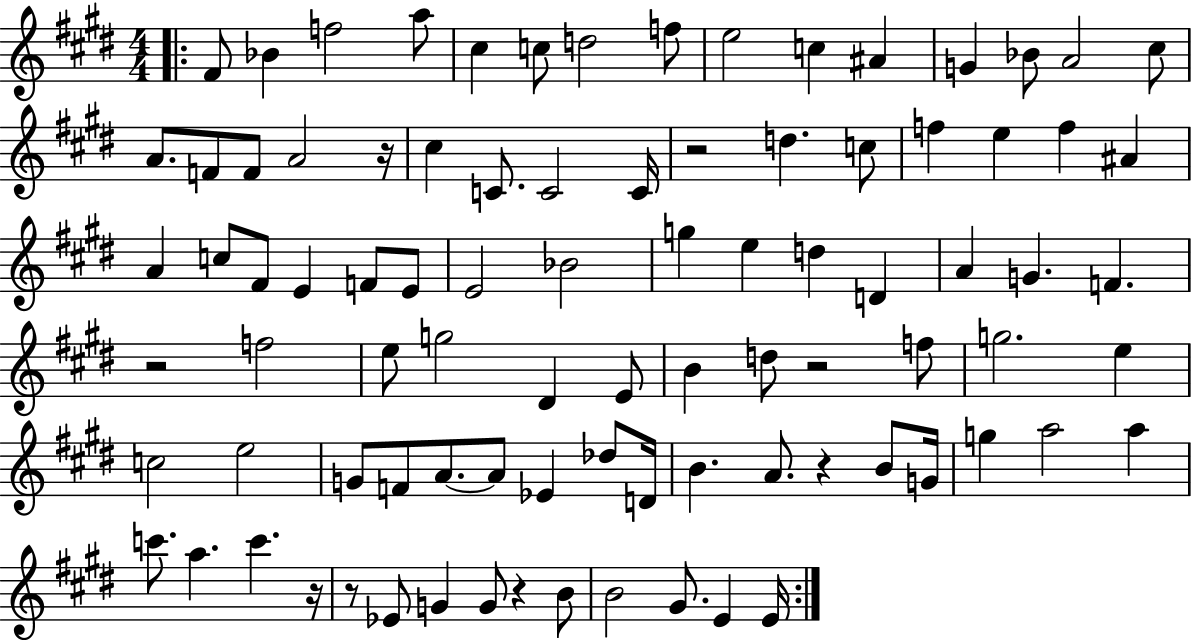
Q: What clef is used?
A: treble